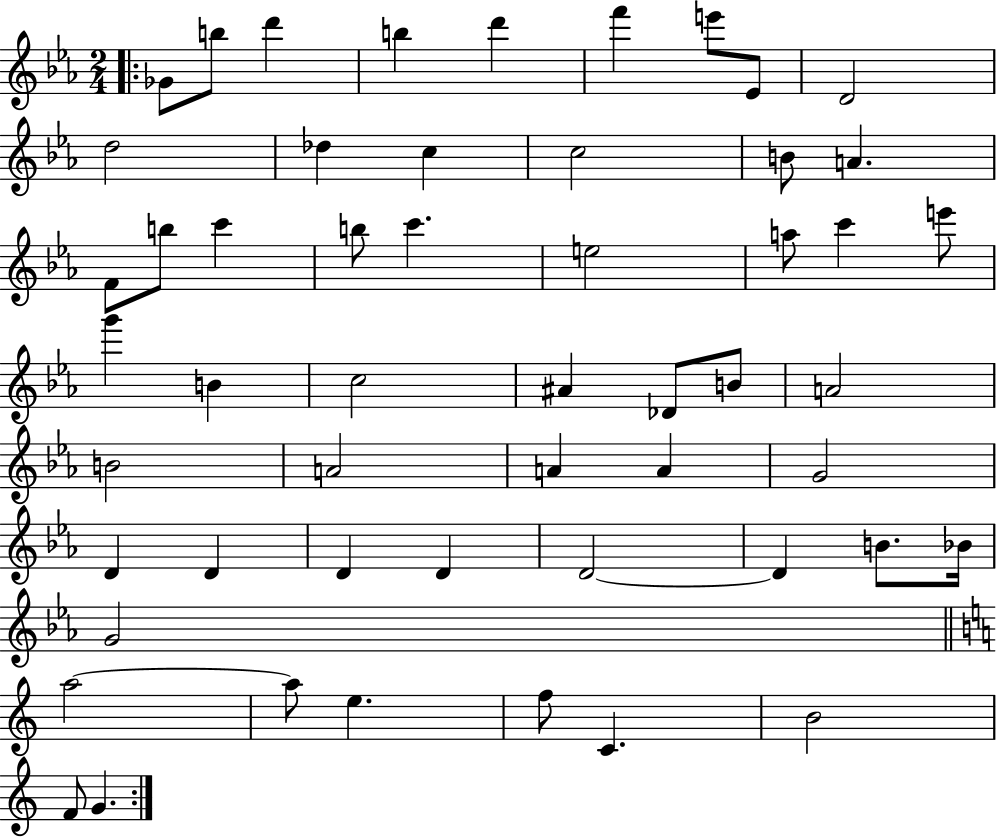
Gb4/e B5/e D6/q B5/q D6/q F6/q E6/e Eb4/e D4/h D5/h Db5/q C5/q C5/h B4/e A4/q. F4/e B5/e C6/q B5/e C6/q. E5/h A5/e C6/q E6/e G6/q B4/q C5/h A#4/q Db4/e B4/e A4/h B4/h A4/h A4/q A4/q G4/h D4/q D4/q D4/q D4/q D4/h D4/q B4/e. Bb4/s G4/h A5/h A5/e E5/q. F5/e C4/q. B4/h F4/e G4/q.